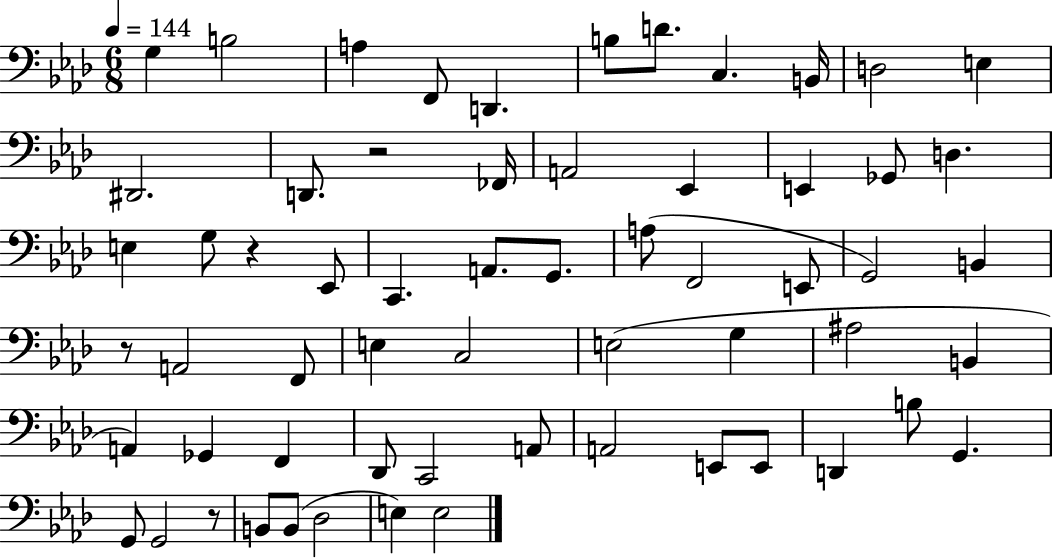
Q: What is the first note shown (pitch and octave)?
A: G3